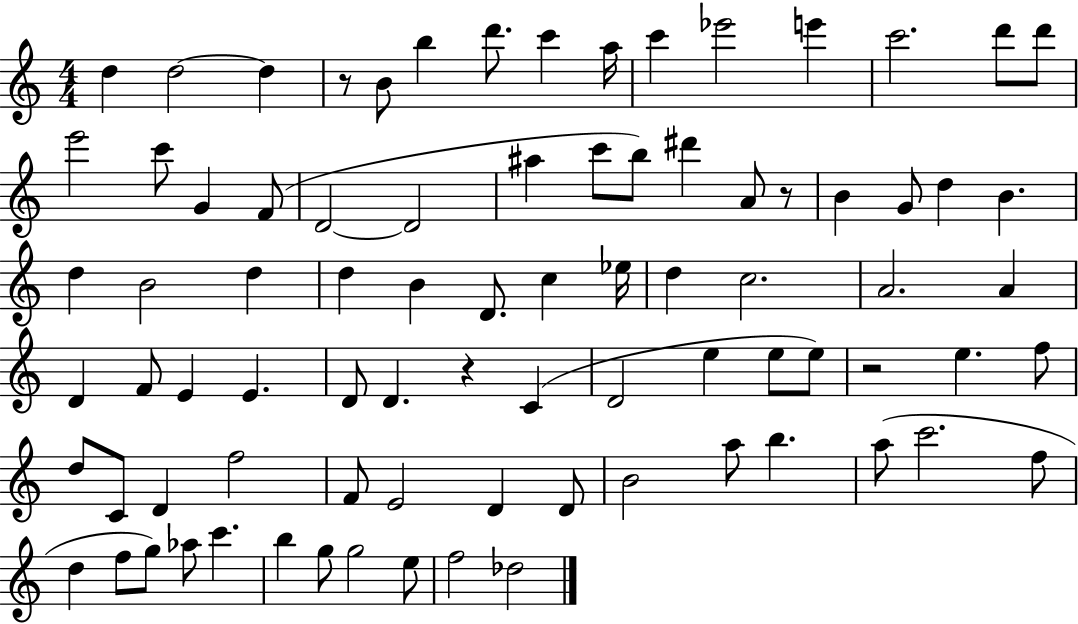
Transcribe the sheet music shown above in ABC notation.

X:1
T:
M:4/4
L:1/8
K:C
d2 d4- d2 | z B b2 d'3/2 c'2 a/2 | c'2 _e'4 =e'2 | c'6 d' d' |
e'4 c' G2 (F | D4- D4 | ^a2 c' b) ^d'2 =A z | B2 G d2 B3 |
d2 B4 d2 | d2 B2 D3/2 c2 _e/2 | d2 c6 | A6 A2 |
D2 F E2 E3 | D D3 z2 (C2 | D4 e2 e e) | z4 e3 f |
d C D2 f4 | F E4 D2 D | B4 a b3 | (a c'6 f |
d2 f g) _a c'3 | b2 g g4 e | f4 _d4 |]